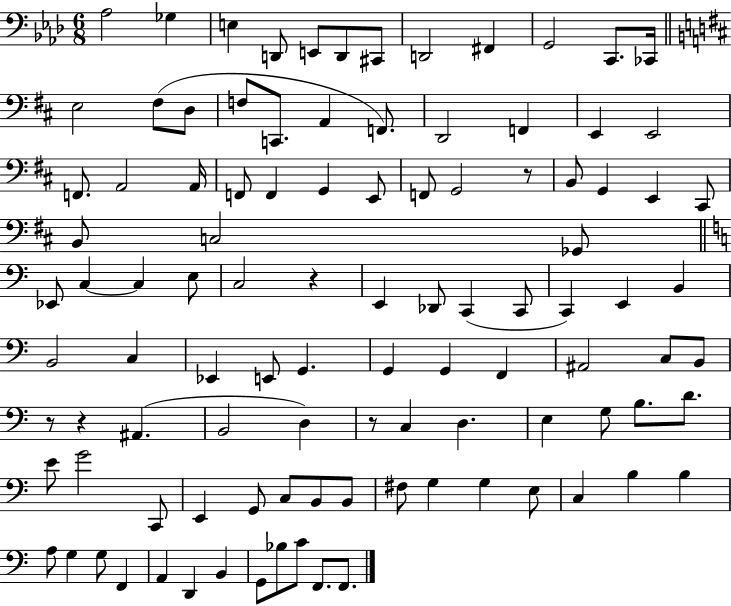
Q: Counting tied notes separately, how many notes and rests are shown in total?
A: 103